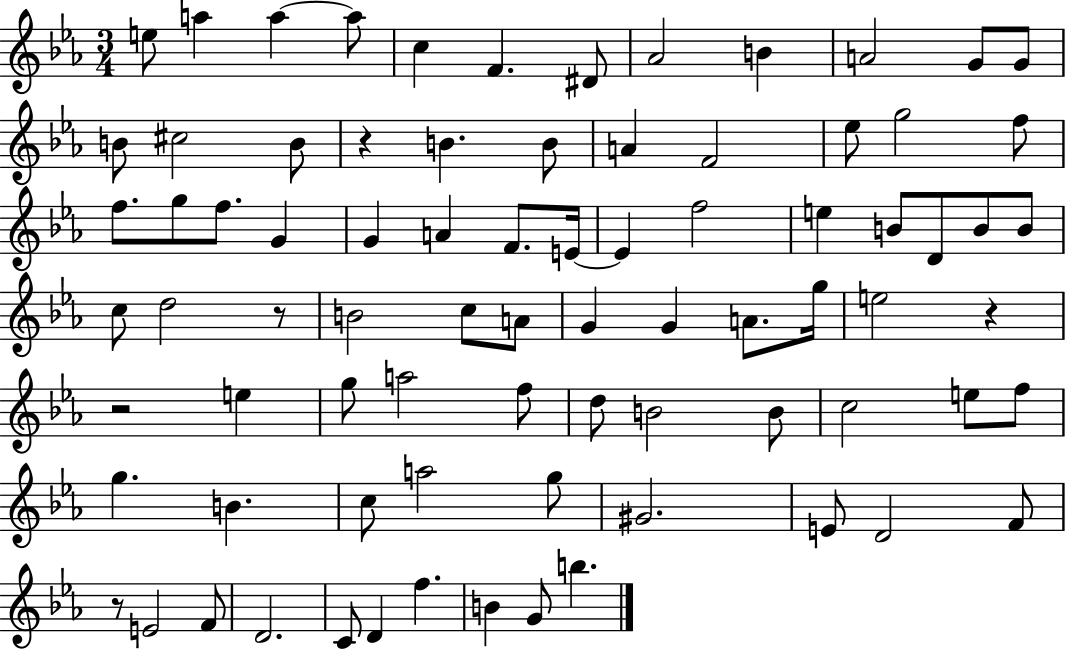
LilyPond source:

{
  \clef treble
  \numericTimeSignature
  \time 3/4
  \key ees \major
  e''8 a''4 a''4~ a''8 | c''4 f'4. dis'8 | aes'2 b'4 | a'2 g'8 g'8 | \break b'8 cis''2 b'8 | r4 b'4. b'8 | a'4 f'2 | ees''8 g''2 f''8 | \break f''8. g''8 f''8. g'4 | g'4 a'4 f'8. e'16~ | e'4 f''2 | e''4 b'8 d'8 b'8 b'8 | \break c''8 d''2 r8 | b'2 c''8 a'8 | g'4 g'4 a'8. g''16 | e''2 r4 | \break r2 e''4 | g''8 a''2 f''8 | d''8 b'2 b'8 | c''2 e''8 f''8 | \break g''4. b'4. | c''8 a''2 g''8 | gis'2. | e'8 d'2 f'8 | \break r8 e'2 f'8 | d'2. | c'8 d'4 f''4. | b'4 g'8 b''4. | \break \bar "|."
}